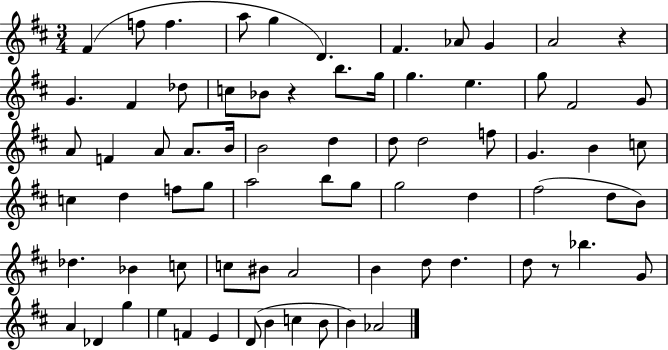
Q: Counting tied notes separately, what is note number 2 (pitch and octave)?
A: F5